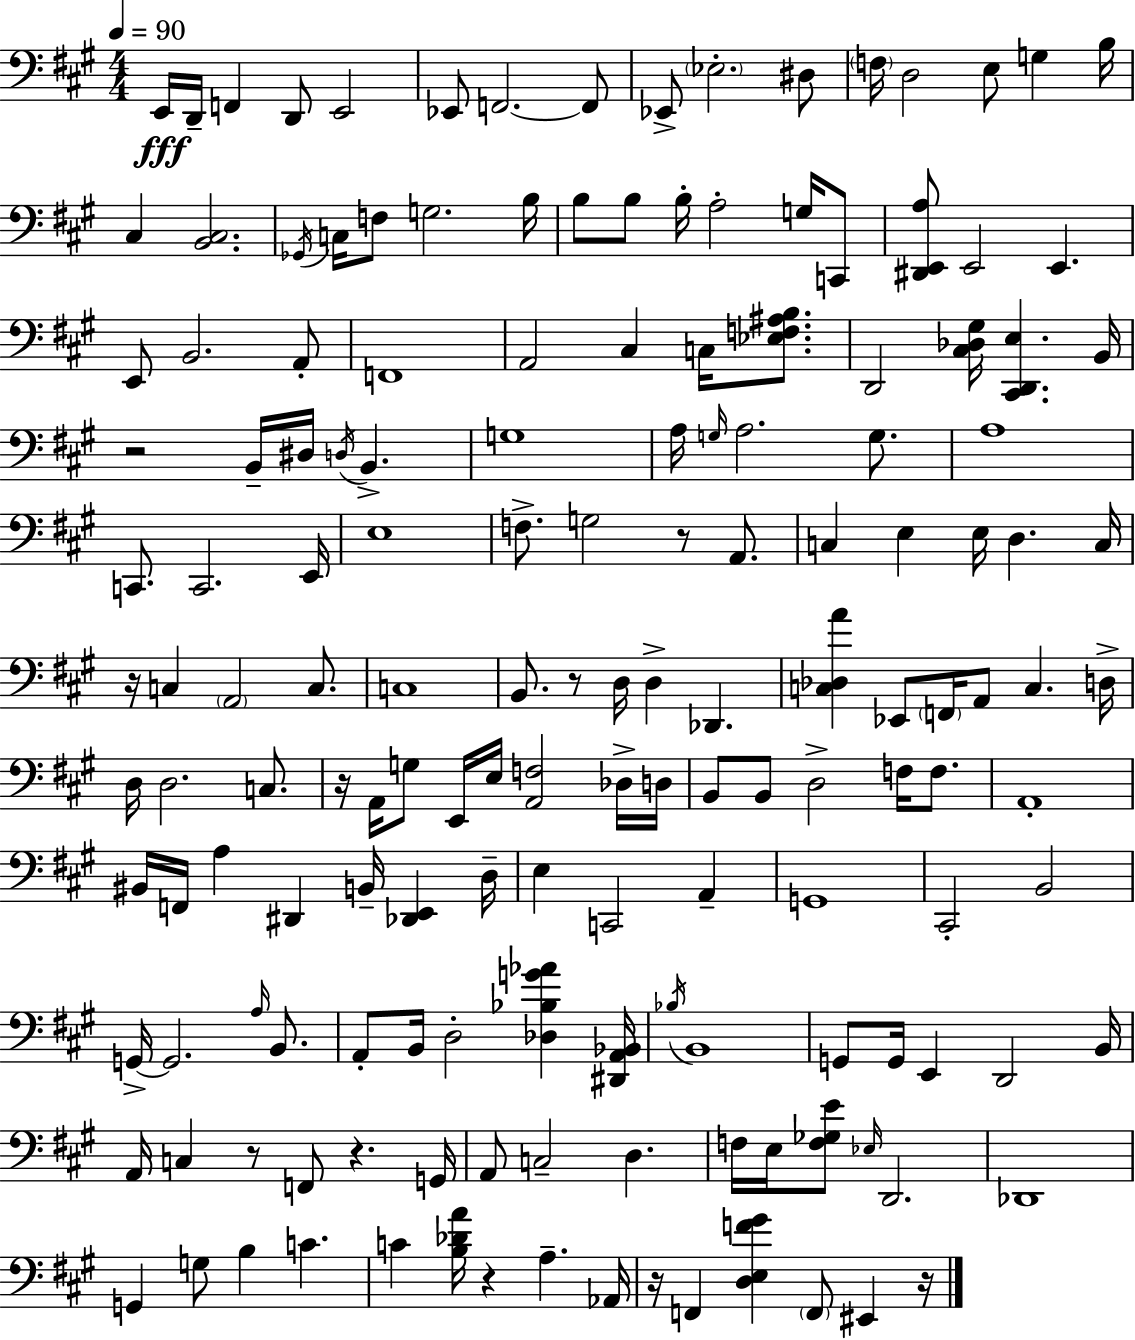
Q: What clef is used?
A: bass